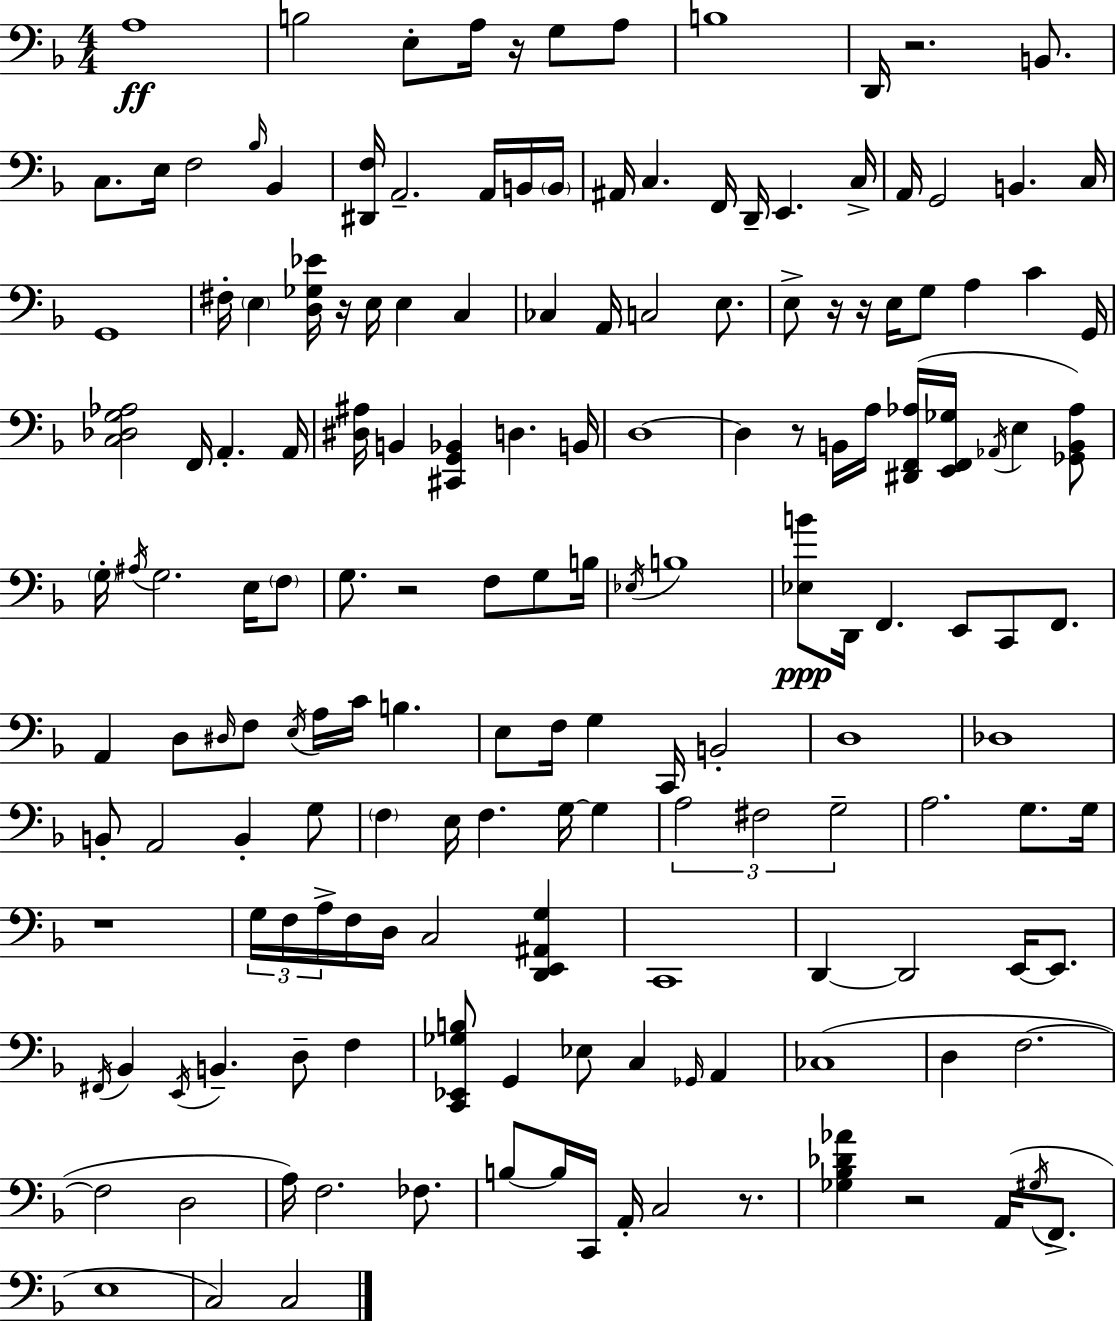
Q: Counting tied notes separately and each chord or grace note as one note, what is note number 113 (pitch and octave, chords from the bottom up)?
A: F3